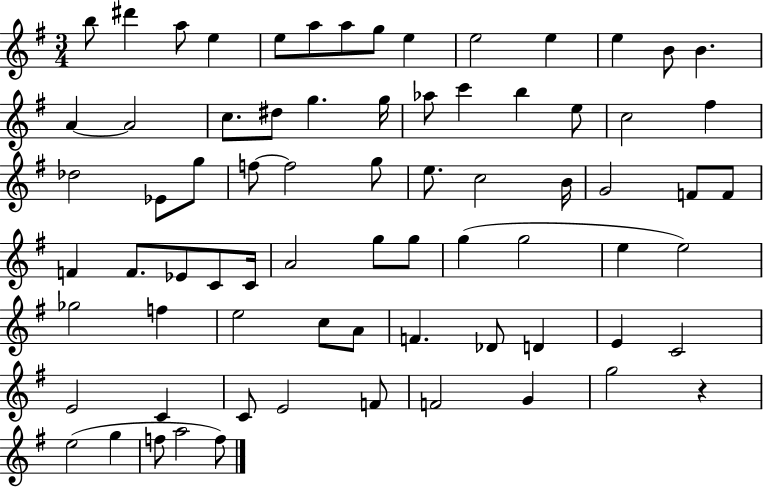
{
  \clef treble
  \numericTimeSignature
  \time 3/4
  \key g \major
  b''8 dis'''4 a''8 e''4 | e''8 a''8 a''8 g''8 e''4 | e''2 e''4 | e''4 b'8 b'4. | \break a'4~ a'2 | c''8. dis''8 g''4. g''16 | aes''8 c'''4 b''4 e''8 | c''2 fis''4 | \break des''2 ees'8 g''8 | f''8~ f''2 g''8 | e''8. c''2 b'16 | g'2 f'8 f'8 | \break f'4 f'8. ees'8 c'8 c'16 | a'2 g''8 g''8 | g''4( g''2 | e''4 e''2) | \break ges''2 f''4 | e''2 c''8 a'8 | f'4. des'8 d'4 | e'4 c'2 | \break e'2 c'4 | c'8 e'2 f'8 | f'2 g'4 | g''2 r4 | \break e''2( g''4 | f''8 a''2 f''8) | \bar "|."
}